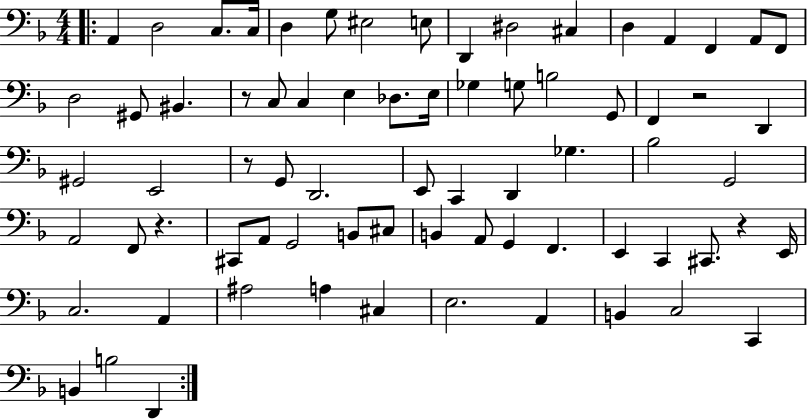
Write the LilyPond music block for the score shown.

{
  \clef bass
  \numericTimeSignature
  \time 4/4
  \key f \major
  \repeat volta 2 { \bar ".|:" a,4 d2 c8. c16 | d4 g8 eis2 e8 | d,4 dis2 cis4 | d4 a,4 f,4 a,8 f,8 | \break d2 gis,8 bis,4. | r8 c8 c4 e4 des8. e16 | ges4 g8 b2 g,8 | f,4 r2 d,4 | \break gis,2 e,2 | r8 g,8 d,2. | e,8 c,4 d,4 ges4. | bes2 g,2 | \break a,2 f,8 r4. | cis,8 a,8 g,2 b,8 cis8 | b,4 a,8 g,4 f,4. | e,4 c,4 cis,8. r4 e,16 | \break c2. a,4 | ais2 a4 cis4 | e2. a,4 | b,4 c2 c,4 | \break b,4 b2 d,4 | }
}